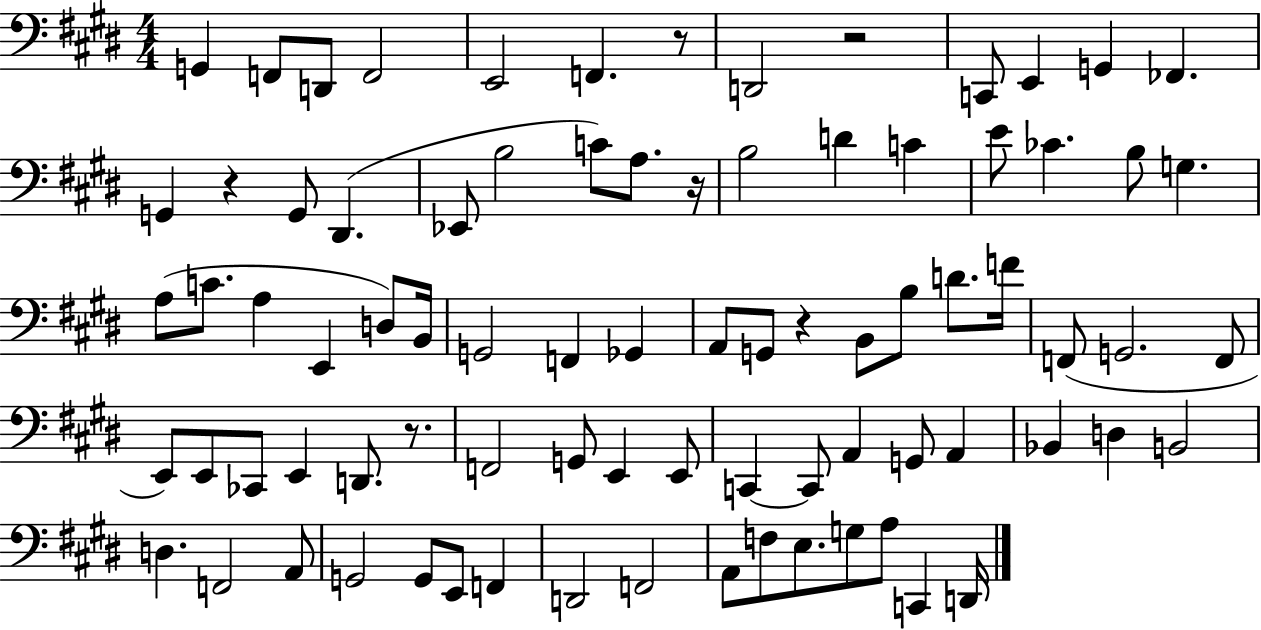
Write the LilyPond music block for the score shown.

{
  \clef bass
  \numericTimeSignature
  \time 4/4
  \key e \major
  g,4 f,8 d,8 f,2 | e,2 f,4. r8 | d,2 r2 | c,8 e,4 g,4 fes,4. | \break g,4 r4 g,8 dis,4.( | ees,8 b2 c'8) a8. r16 | b2 d'4 c'4 | e'8 ces'4. b8 g4. | \break a8( c'8. a4 e,4 d8) b,16 | g,2 f,4 ges,4 | a,8 g,8 r4 b,8 b8 d'8. f'16 | f,8( g,2. f,8 | \break e,8) e,8 ces,8 e,4 d,8. r8. | f,2 g,8 e,4 e,8 | c,4~ c,8 a,4 g,8 a,4 | bes,4 d4 b,2 | \break d4. f,2 a,8 | g,2 g,8 e,8 f,4 | d,2 f,2 | a,8 f8 e8. g8 a8 c,4 d,16 | \break \bar "|."
}